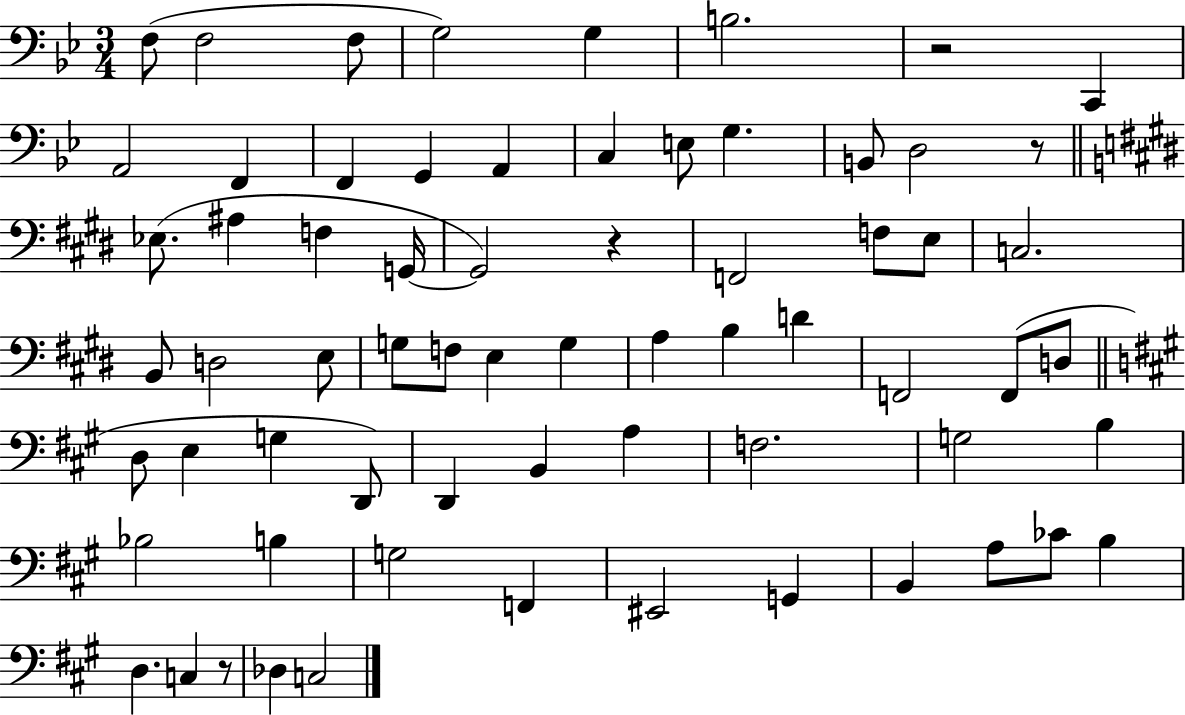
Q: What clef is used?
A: bass